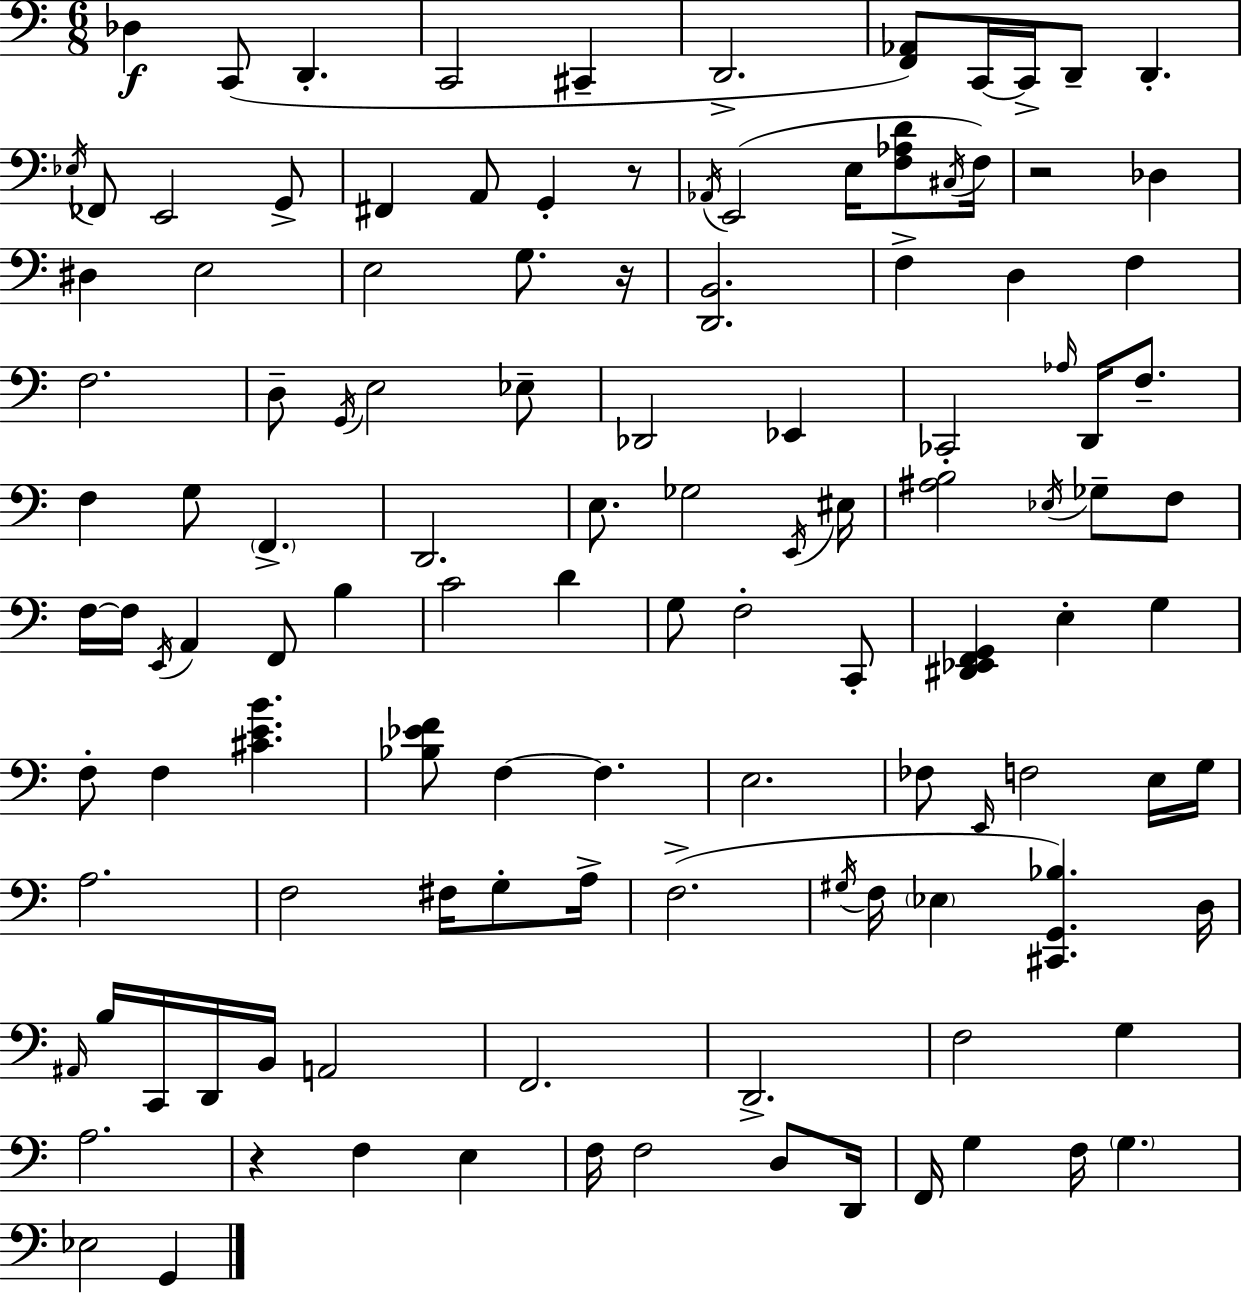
Db3/q C2/e D2/q. C2/h C#2/q D2/h. [F2,Ab2]/e C2/s C2/s D2/e D2/q. {Eb3/s} Fb2/e E2/h G2/e F#2/q A2/e G2/q R/e {Ab2/s} E2/h E3/s [F3,Ab3,D4]/e {C#3/s} F3/s R/h Db3/q D#3/q E3/h E3/h G3/e. R/s [D2,B2]/h. F3/q D3/q F3/q F3/h. D3/e {G2/s} E3/h Eb3/e Db2/h Eb2/q Cb2/h {Ab3/s} D2/s F3/e. F3/q G3/e F2/q. D2/h. E3/e. Gb3/h {E2/s} E#3/s [A#3,B3]/h {Eb3/s} Gb3/e F3/e F3/s F3/s {E2/s} A2/q F2/e B3/q C4/h D4/q G3/e F3/h C2/e [D#2,Eb2,F2,G2]/q E3/q G3/q F3/e F3/q [C#4,E4,B4]/q. [Bb3,Eb4,F4]/e F3/q F3/q. E3/h. Fb3/e {E2/s} F3/h E3/s G3/s A3/h. F3/h F#3/s G3/e A3/s F3/h. {G#3/s} F3/s Eb3/q [C#2,G2,Bb3]/q. D3/s {A#2/s} B3/s C2/s D2/s B2/s A2/h F2/h. D2/h. F3/h G3/q A3/h. R/q F3/q E3/q F3/s F3/h D3/e D2/s F2/s G3/q F3/s G3/q. Eb3/h G2/q